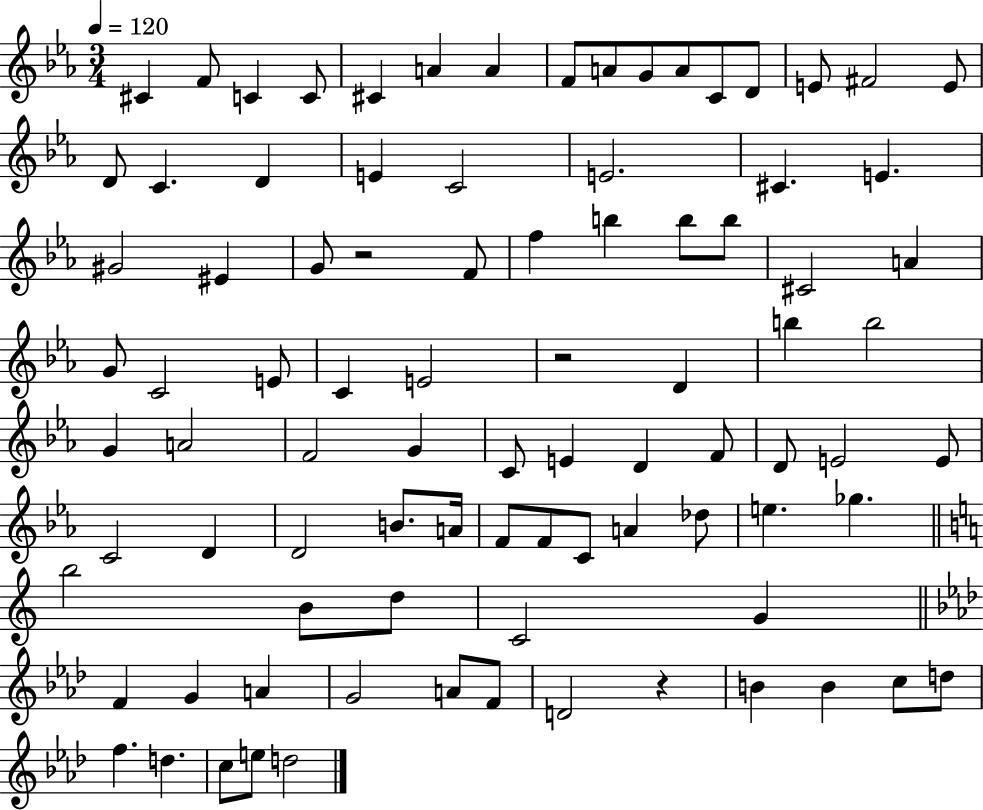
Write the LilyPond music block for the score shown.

{
  \clef treble
  \numericTimeSignature
  \time 3/4
  \key ees \major
  \tempo 4 = 120
  cis'4 f'8 c'4 c'8 | cis'4 a'4 a'4 | f'8 a'8 g'8 a'8 c'8 d'8 | e'8 fis'2 e'8 | \break d'8 c'4. d'4 | e'4 c'2 | e'2. | cis'4. e'4. | \break gis'2 eis'4 | g'8 r2 f'8 | f''4 b''4 b''8 b''8 | cis'2 a'4 | \break g'8 c'2 e'8 | c'4 e'2 | r2 d'4 | b''4 b''2 | \break g'4 a'2 | f'2 g'4 | c'8 e'4 d'4 f'8 | d'8 e'2 e'8 | \break c'2 d'4 | d'2 b'8. a'16 | f'8 f'8 c'8 a'4 des''8 | e''4. ges''4. | \break \bar "||" \break \key c \major b''2 b'8 d''8 | c'2 g'4 | \bar "||" \break \key f \minor f'4 g'4 a'4 | g'2 a'8 f'8 | d'2 r4 | b'4 b'4 c''8 d''8 | \break f''4. d''4. | c''8 e''8 d''2 | \bar "|."
}